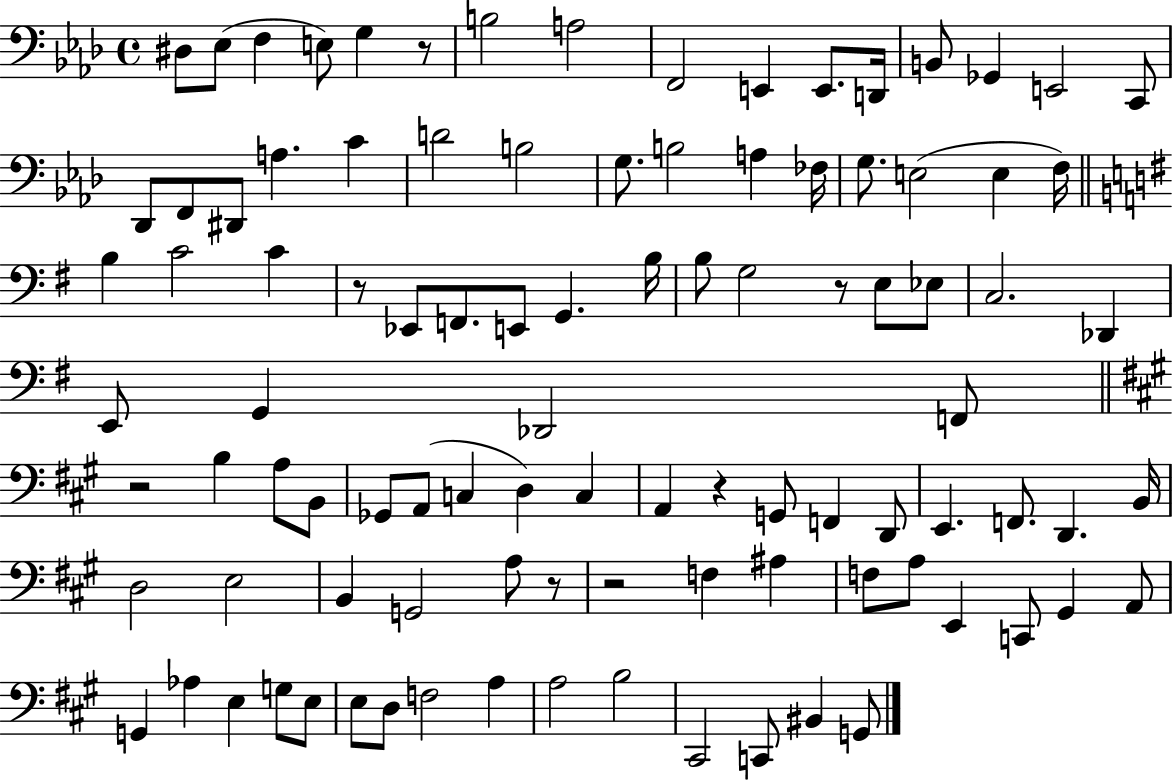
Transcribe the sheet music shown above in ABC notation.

X:1
T:
M:C
L:1/8
K:Ab clef=bass
^D, (E, F,2 =E,) G,2 z | =B,4 =A,4 | F,,4 =E,,2 =E,,3/2 =D,,/2 | =B,, _G,,2 =E,,4 C,, |
D,, F,, ^D,, =A,3 C2 | =D4 =B,4 | G,3/2 =B,4 =A,2 _F,/2 | G,3/2 (=E,4 =E,2 F,/2) ||
K:Em clef=bass
B,2 C4 C2 | z _E,, =F,,3/2 =E,, G,,3 B,/2 | B, G,4 z E, _E, | C,6 _D,,2 |
E,, G,,2 _D,,4 =F,, ||
K:A clef=bass
z4 B,2 A, B,, | _G,, (A,, =C,2 D,2) =C,2 | A,,2 z2 =G,, =F,,2 D,, | E,,3 =F,,3/2 D,,3 B,,/2 |
D,4 E,4 | B,,2 =G,,4 A, z | z4 =F,2 ^A,2 | =F, A, E,,2 =C,, G,,2 A,, |
=G,,2 _A,2 E,2 =G, E, | E, D, =F,4 A,2 | A,4 B,4 | C,,4 =C,, ^B,,2 =G,, |]